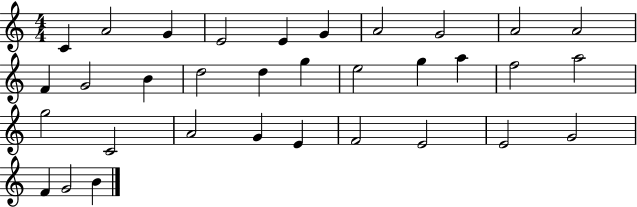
C4/q A4/h G4/q E4/h E4/q G4/q A4/h G4/h A4/h A4/h F4/q G4/h B4/q D5/h D5/q G5/q E5/h G5/q A5/q F5/h A5/h G5/h C4/h A4/h G4/q E4/q F4/h E4/h E4/h G4/h F4/q G4/h B4/q